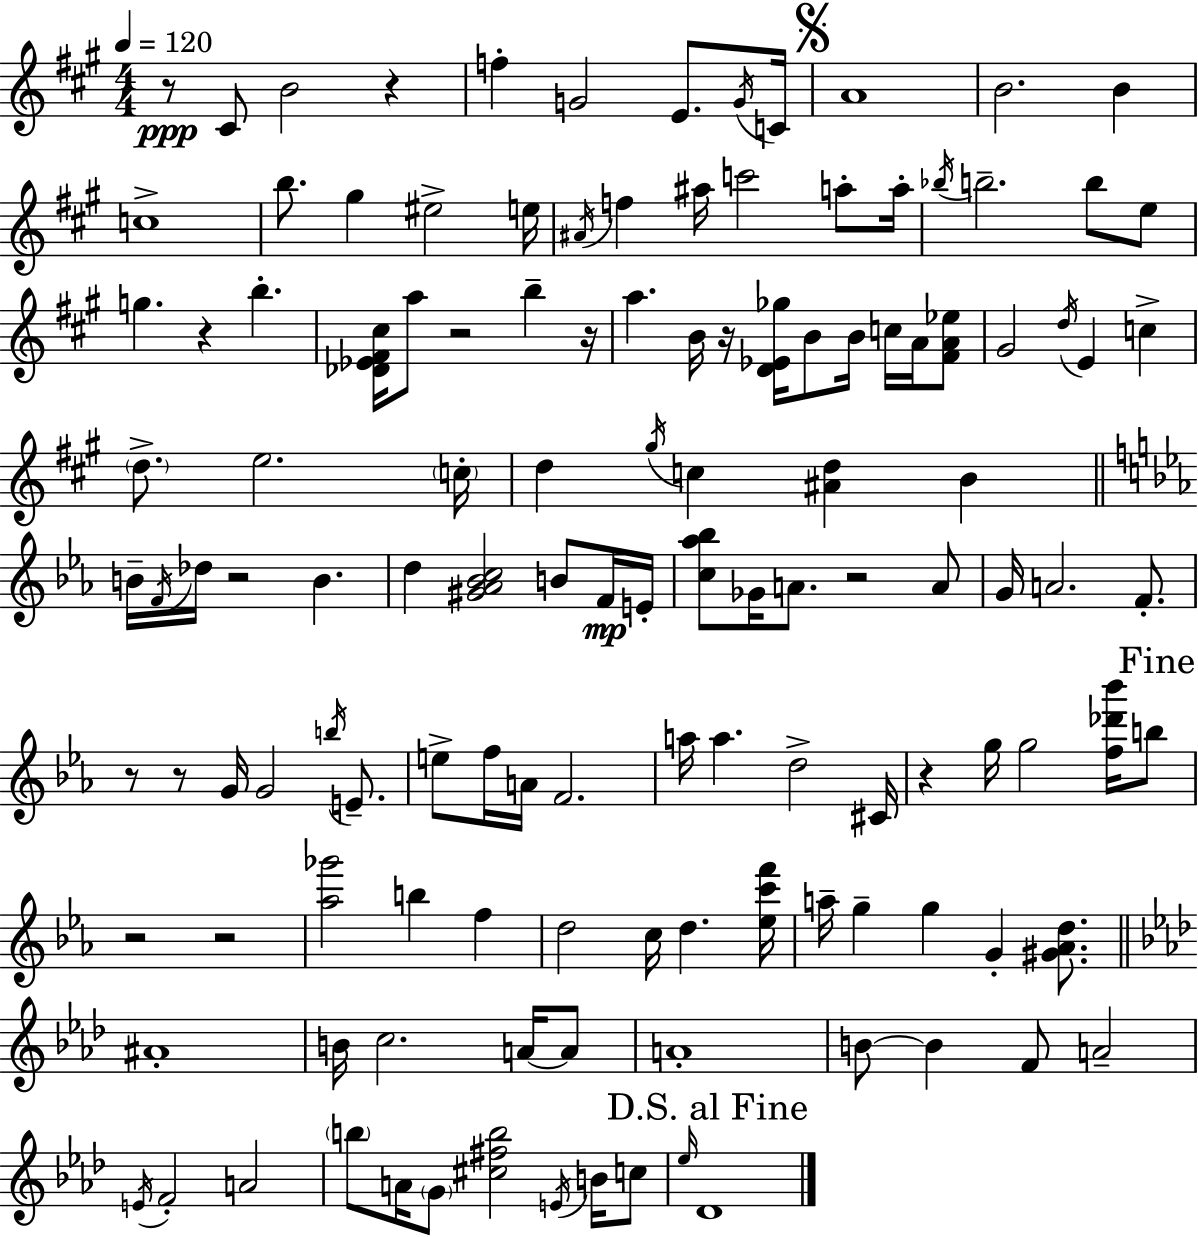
R/e C#4/e B4/h R/q F5/q G4/h E4/e. {G4/s} C4/s A4/w B4/h. B4/q C5/w B5/e. G#5/q E#5/h E5/s {A#4/s} F5/q A#5/s C6/h A5/e A5/s {Bb5/s} B5/h. B5/e E5/e G5/q. R/q B5/q. [Db4,Eb4,F#4,C#5]/s A5/e R/h B5/q R/s A5/q. B4/s R/s [D4,Eb4,Gb5]/s B4/e B4/s C5/s A4/s [F#4,A4,Eb5]/e G#4/h {D5/s} E4/q C5/q D5/e. E5/h. C5/s D5/q {G#5/s} C5/q [A#4,D5]/q B4/q B4/s {F4/s} Db5/s R/h B4/q. D5/q [G#4,Ab4,Bb4,C5]/h B4/e F4/s E4/s [C5,Ab5,Bb5]/e Gb4/s A4/e. R/h A4/e G4/s A4/h. F4/e. R/e R/e G4/s G4/h {B5/s} E4/e. E5/e F5/s A4/s F4/h. A5/s A5/q. D5/h C#4/s R/q G5/s G5/h [F5,Db6,Bb6]/s B5/e R/h R/h [Ab5,Gb6]/h B5/q F5/q D5/h C5/s D5/q. [Eb5,C6,F6]/s A5/s G5/q G5/q G4/q [G#4,Ab4,D5]/e. A#4/w B4/s C5/h. A4/s A4/e A4/w B4/e B4/q F4/e A4/h {E4/s} F4/h A4/h B5/e A4/s G4/e [C#5,F#5,B5]/h {E4/s} B4/s C5/e {Eb5/s} Db4/w